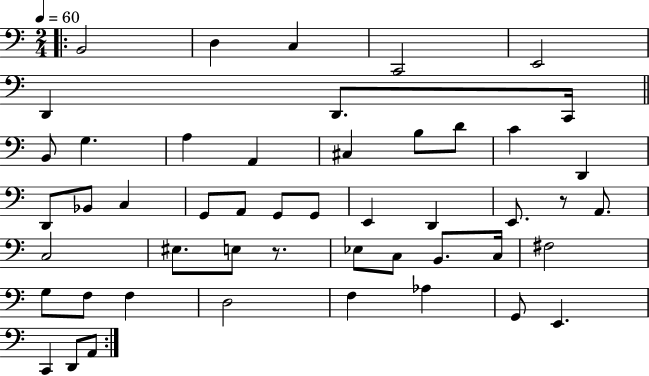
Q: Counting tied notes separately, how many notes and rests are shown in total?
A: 49